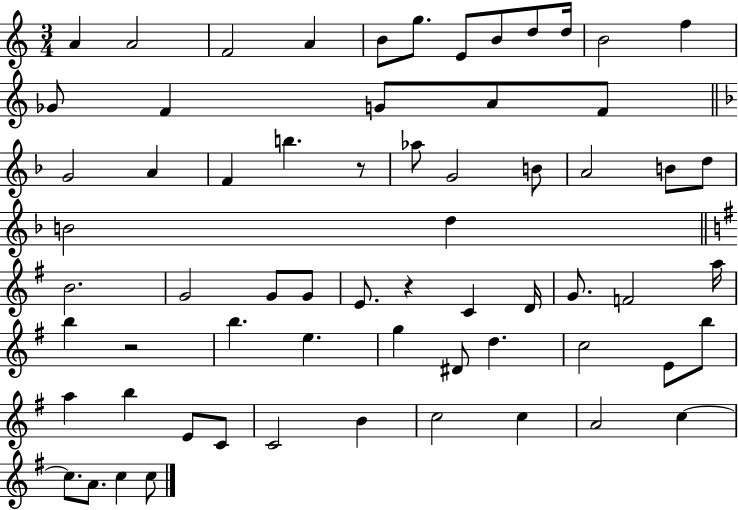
X:1
T:
M:3/4
L:1/8
K:C
A2 A4 | F4 A2 | B g3/2 E B d d/2 | B4 f2 |
_G F2 =G A F ||
K:F
G4 A2 | F2 =b3 z | _a G4 =B | A4 =B d |
=B4 d2 ||
K:Em
B6 | G4 G G | E3/2 z2 C2 D/2 | G3/2 =F4 a/2 |
b2 z4 | b3 e3 | g2 ^D =d3 | c4 E b |
a2 b2 E C | C4 B2 | c4 c2 | A4 c2- |
c3/2 A3/2 c2 c |]